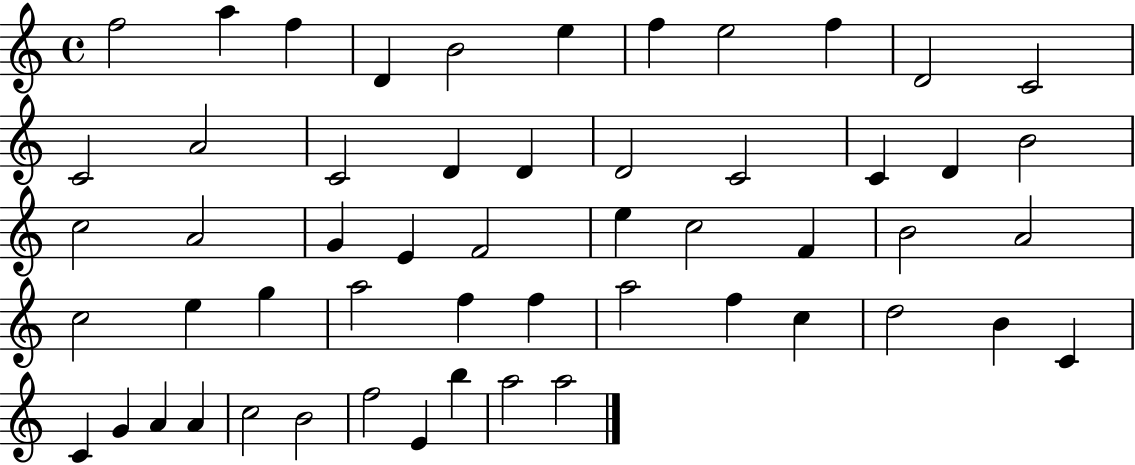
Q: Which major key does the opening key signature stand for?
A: C major